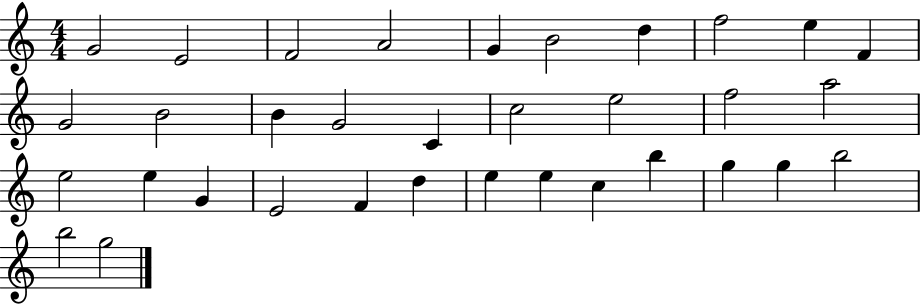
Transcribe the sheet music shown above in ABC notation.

X:1
T:
M:4/4
L:1/8
K:C
G4 E4 | F4 A4 | G2 B4 d2 | f4 e2 F2 |
G4 B4 | B2 G4 C2 | c4 e4 | f4 a4 |
e4 e2 G2 | E4 F2 d2 | e2 e2 c2 b2 | g2 g2 b4 |
b4 g4 |]